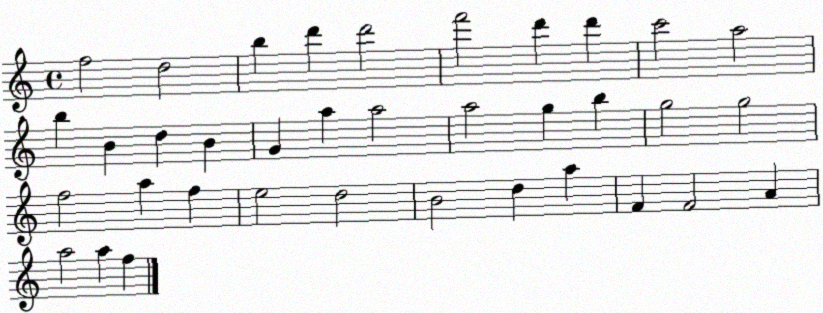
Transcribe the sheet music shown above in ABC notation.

X:1
T:
M:C
L:1/8
K:C
f4 d4 | b2 d'2 d'4 | f'4 d'2 d'2 | c'4 a4 |
b2 B2 d2 B2 | G2 a2 a4 | a4 g2 b2 | g4 g4 |
f4 a2 f2 | e4 d4 | B4 d2 a2 | F2 F4 A2 |
a4 a2 f2 |]